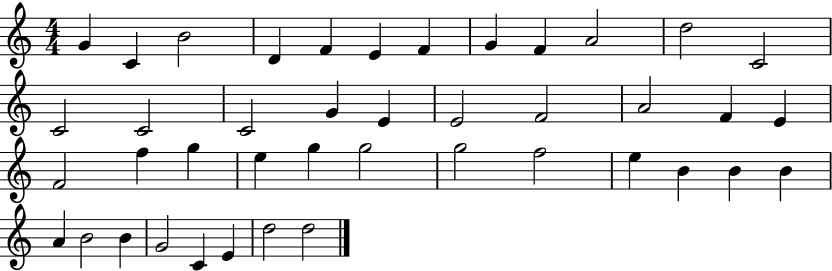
G4/q C4/q B4/h D4/q F4/q E4/q F4/q G4/q F4/q A4/h D5/h C4/h C4/h C4/h C4/h G4/q E4/q E4/h F4/h A4/h F4/q E4/q F4/h F5/q G5/q E5/q G5/q G5/h G5/h F5/h E5/q B4/q B4/q B4/q A4/q B4/h B4/q G4/h C4/q E4/q D5/h D5/h